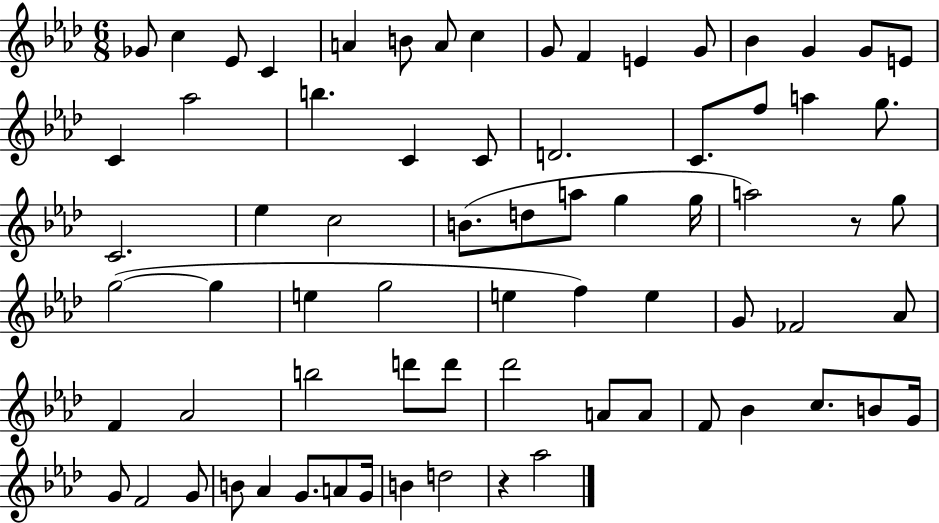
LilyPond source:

{
  \clef treble
  \numericTimeSignature
  \time 6/8
  \key aes \major
  ges'8 c''4 ees'8 c'4 | a'4 b'8 a'8 c''4 | g'8 f'4 e'4 g'8 | bes'4 g'4 g'8 e'8 | \break c'4 aes''2 | b''4. c'4 c'8 | d'2. | c'8. f''8 a''4 g''8. | \break c'2. | ees''4 c''2 | b'8.( d''8 a''8 g''4 g''16 | a''2) r8 g''8 | \break g''2~( g''4 | e''4 g''2 | e''4 f''4) e''4 | g'8 fes'2 aes'8 | \break f'4 aes'2 | b''2 d'''8 d'''8 | des'''2 a'8 a'8 | f'8 bes'4 c''8. b'8 g'16 | \break g'8 f'2 g'8 | b'8 aes'4 g'8. a'8 g'16 | b'4 d''2 | r4 aes''2 | \break \bar "|."
}